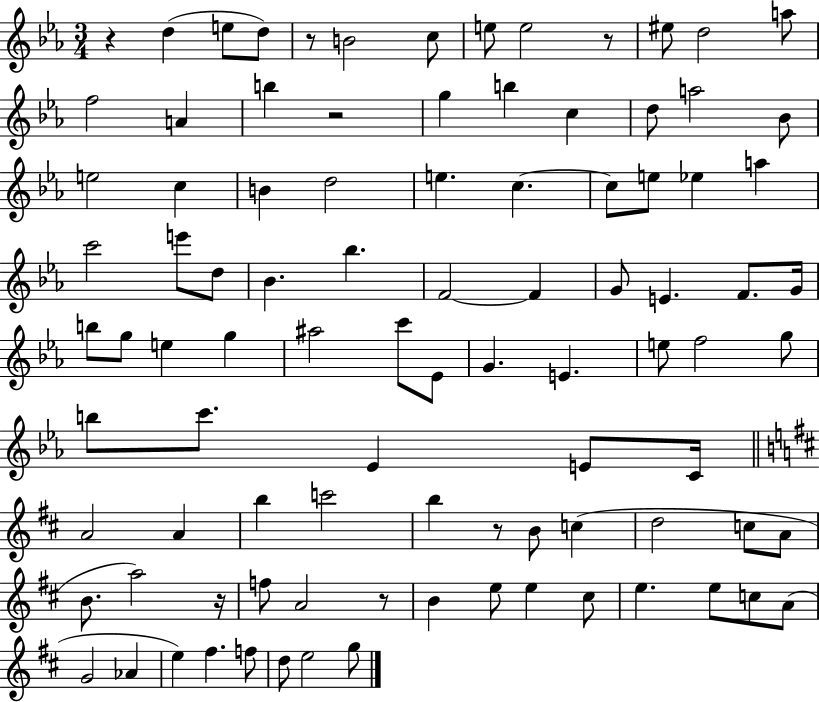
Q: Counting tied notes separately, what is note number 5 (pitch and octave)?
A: C5